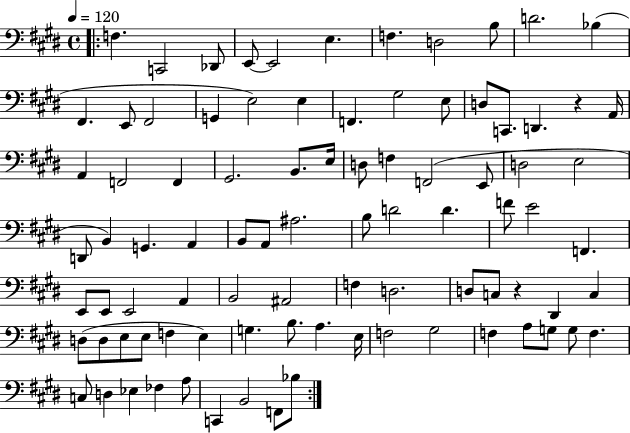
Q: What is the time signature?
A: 4/4